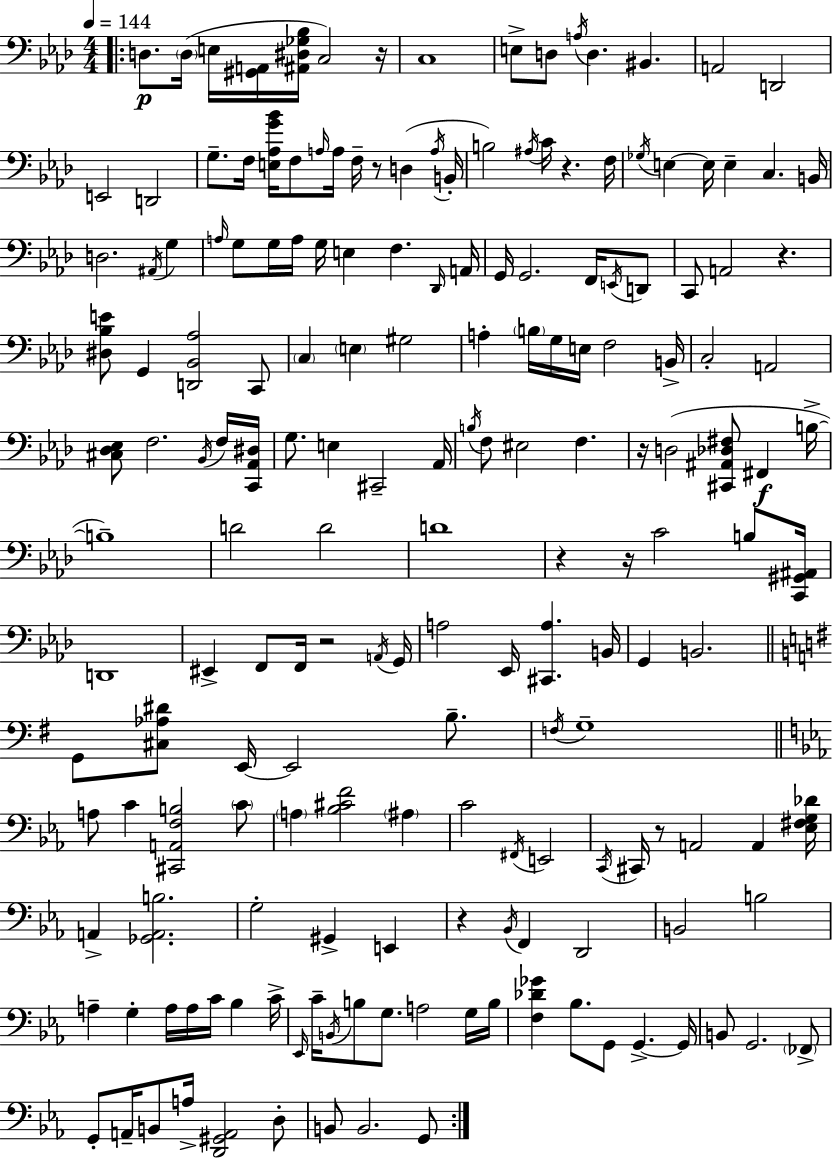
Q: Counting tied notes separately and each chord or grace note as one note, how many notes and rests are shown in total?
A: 180